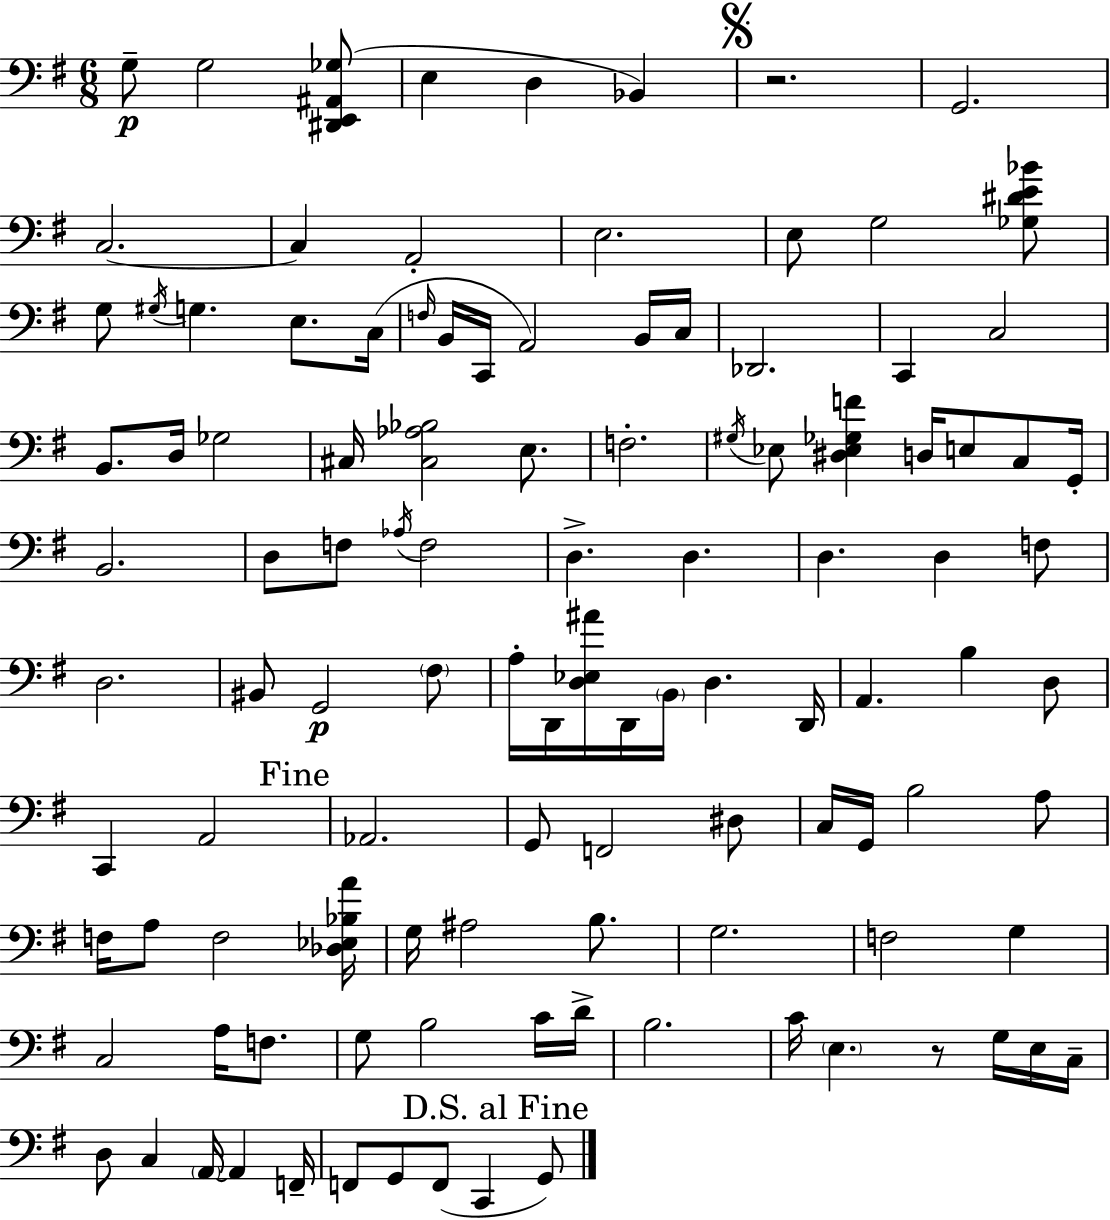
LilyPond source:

{
  \clef bass
  \numericTimeSignature
  \time 6/8
  \key e \minor
  g8--\p g2 <dis, e, ais, ges>8( | e4 d4 bes,4) | \mark \markup { \musicglyph "scripts.segno" } r2. | g,2. | \break c2.~ | c4 a,2-. | e2. | e8 g2 <ges dis' e' bes'>8 | \break g8 \acciaccatura { gis16 } g4. e8. c16( | \grace { f16 } b,16 c,16 a,2) b,16 c16 | des,2. | c,4 c2 | \break b,8. d16 ges2 | cis16 <cis aes bes>2 e8. | f2.-. | \acciaccatura { gis16 } ees8 <dis ees ges f'>4 d16 e8 c8 g,16-. | \break b,2. | d8 f8 \acciaccatura { aes16 } f2 | d4.-> d4. | d4. d4 f8 | \break d2. | bis,8 g,2\p \parenthesize fis8 | a16-. d,16 <d ees ais'>16 d,16 \parenthesize b,16 d4. d,16 | a,4. b4 d8 | \break c,4 a,2 | \once \override Score.RehearsalMark.break-visibility = #begin-of-line-invisible \once \override Score.RehearsalMark.self-alignment-X = #RIGHT \mark "Fine" aes,2. | g,8 f,2 dis8 | c16 g,16 b2 a8 | \break f16 a8 f2 <des ees bes a'>16 | g16 ais2 b8. | g2. | f2 g4 | \break c2 a16 f8. | g8 b2 c'16 d'16-> | b2. | c'16 \parenthesize e4. r8 g16 e16 c16-- | \break d8 c4 \parenthesize a,16~ a,4 f,16-- | f,8 g,8 f,8( c,4 g,8) | \once \override Score.RehearsalMark.break-visibility = #begin-of-line-invisible \once \override Score.RehearsalMark.self-alignment-X = #RIGHT \mark "D.S. al Fine" \bar "|."
}